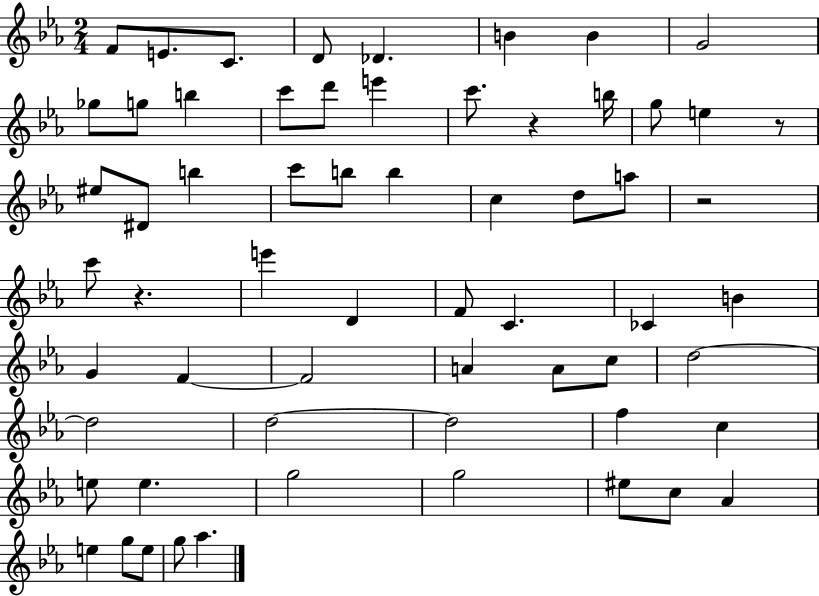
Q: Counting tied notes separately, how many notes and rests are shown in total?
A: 62